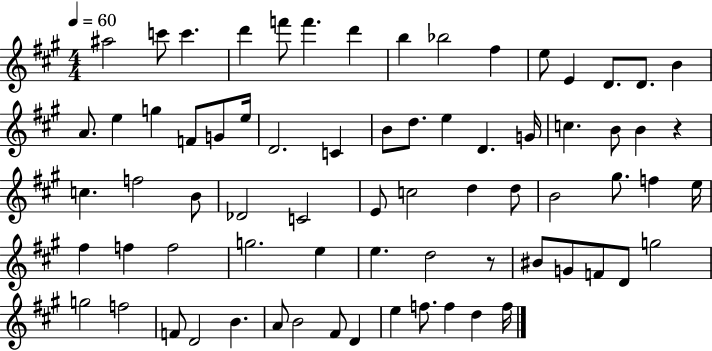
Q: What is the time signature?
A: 4/4